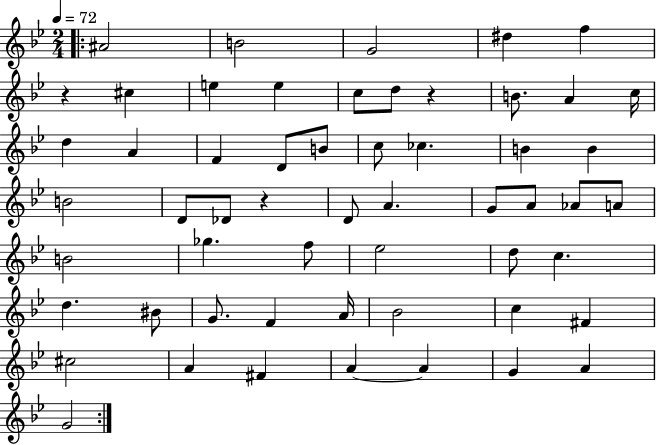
X:1
T:
M:2/4
L:1/8
Q:1/4=72
K:Bb
|: ^A4 | =B4 | G4 | ^d2 f2 |
z2 ^c2 | =e2 =e2 | c d z2 | =B3/2 A2 c/2 |
d2 A2 | F2 D =B | c _c3 | =B2 =B2 |
=B4 | D _D z2 | D A3 | G A _A =A |
=B4 | _g3 f | e4 | d c3 |
d3 ^B | G3/2 F2 A/2 | B4 | c2 ^F2 |
^c4 | A2 ^F2 | A2- A2 | G2 A2 |
G4 :|